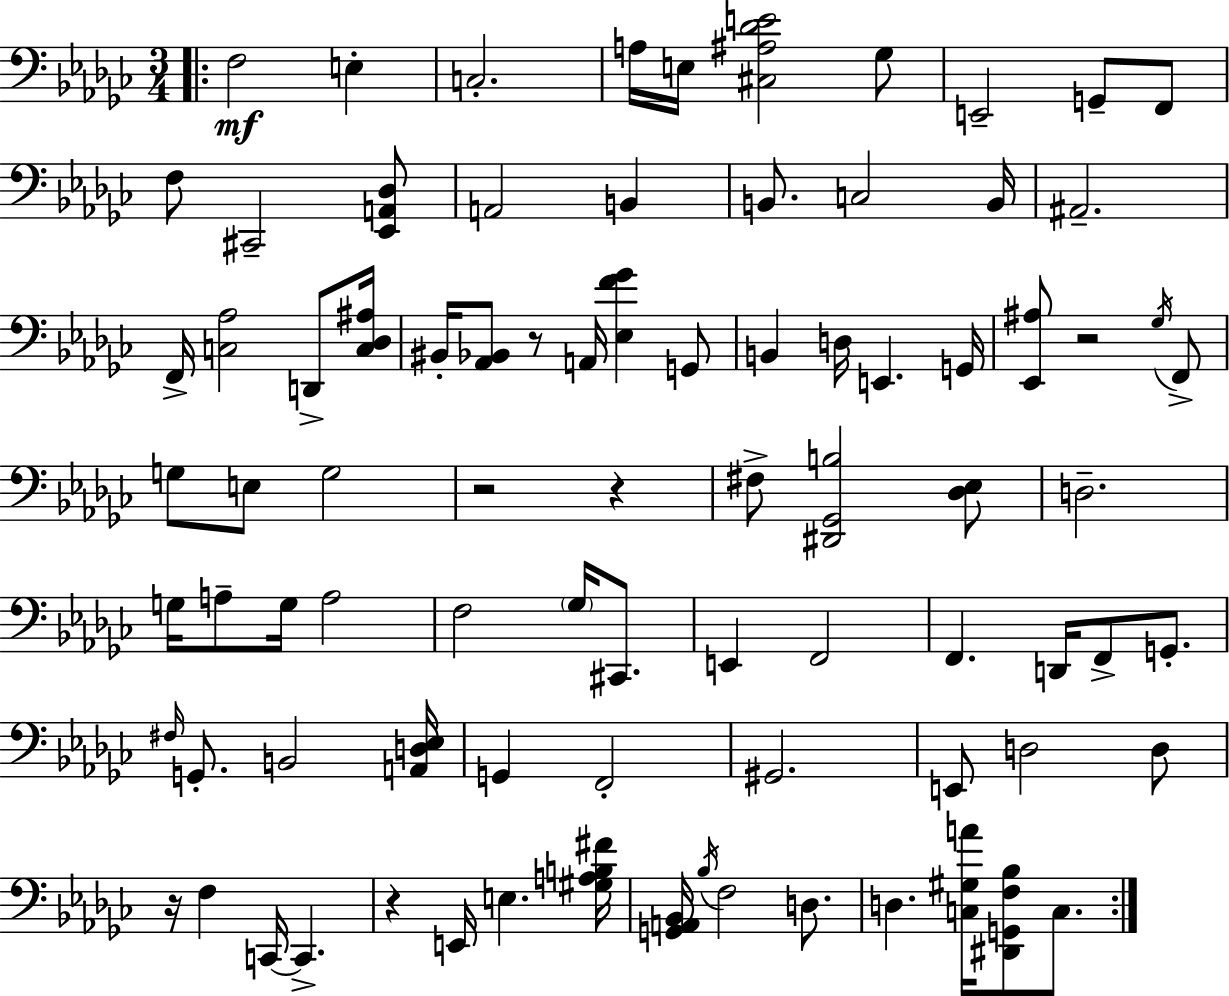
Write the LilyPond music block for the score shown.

{
  \clef bass
  \numericTimeSignature
  \time 3/4
  \key ees \minor
  \repeat volta 2 { \bar ".|:" f2\mf e4-. | c2.-. | a16 e16 <cis ais des' e'>2 ges8 | e,2-- g,8-- f,8 | \break f8 cis,2-- <ees, a, des>8 | a,2 b,4 | b,8. c2 b,16 | ais,2.-- | \break f,16-> <c aes>2 d,8-> <c des ais>16 | bis,16-. <aes, bes,>8 r8 a,16 <ees f' ges'>4 g,8 | b,4 d16 e,4. g,16 | <ees, ais>8 r2 \acciaccatura { ges16 } f,8-> | \break g8 e8 g2 | r2 r4 | fis8-> <dis, ges, b>2 <des ees>8 | d2.-- | \break g16 a8-- g16 a2 | f2 \parenthesize ges16 cis,8. | e,4 f,2 | f,4. d,16 f,8-> g,8.-. | \break \grace { fis16 } g,8.-. b,2 <a, d ees>16 | g,4 f,2-. | gis,2. | e,8 d2 d8 | \break r16 f4 c,16~ c,4.-> | r4 e,16 e4. <gis a b fis'>16 | <g, a, bes,>16 \acciaccatura { bes16 } f2 d8. | d4. <c gis a'>16 <dis, g, f bes>8 c8. | \break }
}